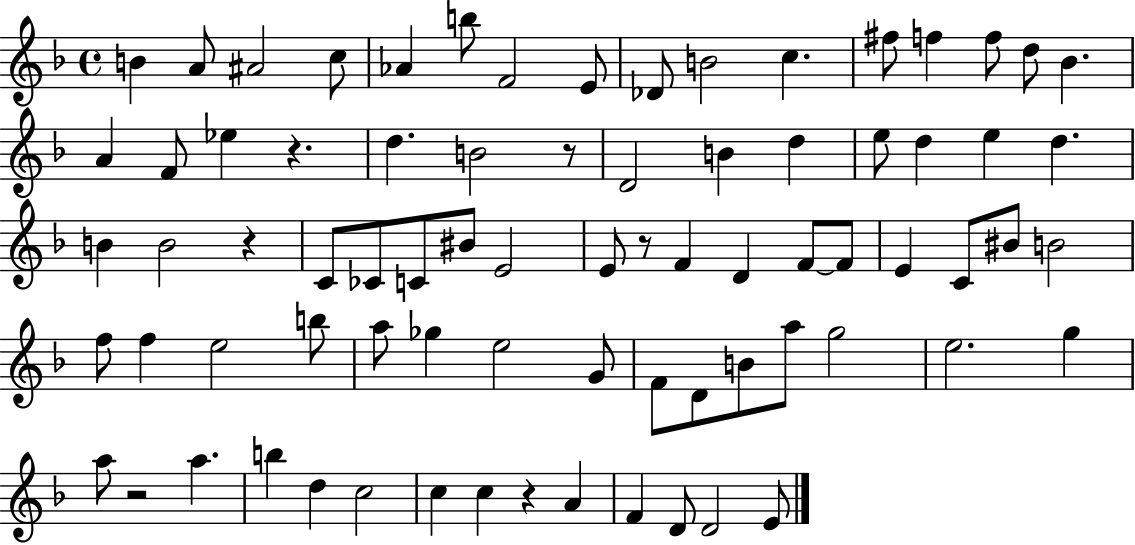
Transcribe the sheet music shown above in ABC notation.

X:1
T:
M:C
L:1/8
K:F
=B2 A ^A4 c | _A2 =b F4 E | _D =B4 c3 | ^f =f2 =f d B3 |
A2 F _e2 z3 | d3 =B4 z | D4 =B2 d2 | e d2 e2 d3 |
=B2 =B4 z2 | C _C =C ^B E4 | E z F2 D2 F- F | E2 C ^B =B4 |
f f2 e4 =b | a _g2 e4 =G | F D =B a g4 | e6 g2 |
a z4 a3 | =b2 d2 c4 | c2 c2 z2 A2 | F2 D D4 E |]